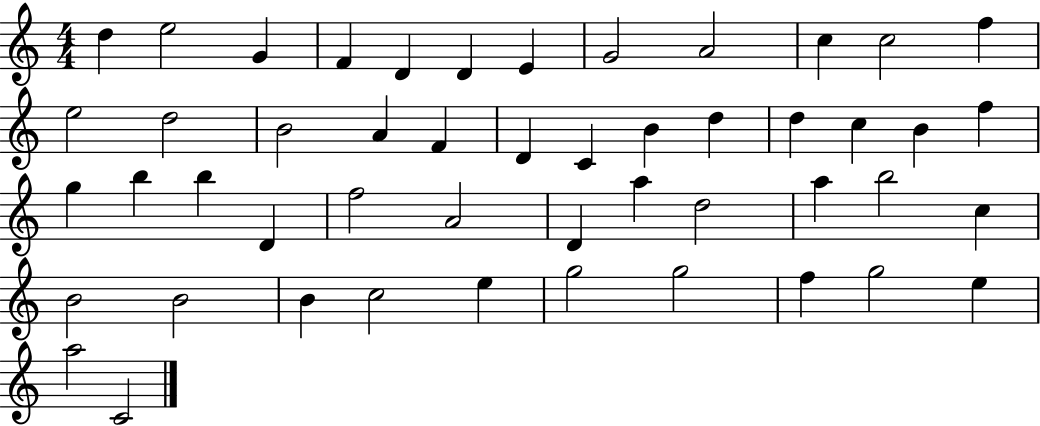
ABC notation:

X:1
T:
M:4/4
L:1/8
K:C
d2 e4 G2 | F2 D2 D2 E2 | G4 A4 | c2 c4 f2 |
e4 d4 | B4 A2 F2 | D2 C2 B2 d2 | d2 c2 B2 f2 |
g2 b2 b2 D2 | f4 A4 | D2 a2 d4 | a2 b4 c2 |
B4 B4 | B2 c4 e2 | g4 g4 | f2 g4 e2 |
a4 C4 |]